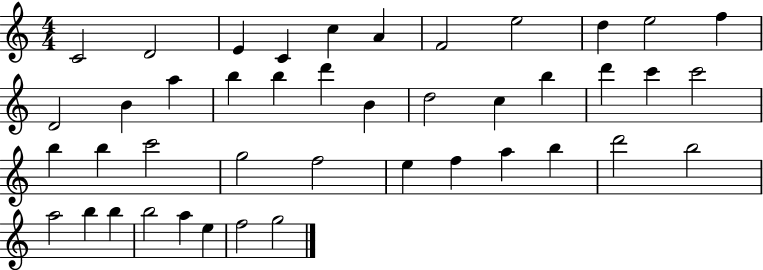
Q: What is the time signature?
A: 4/4